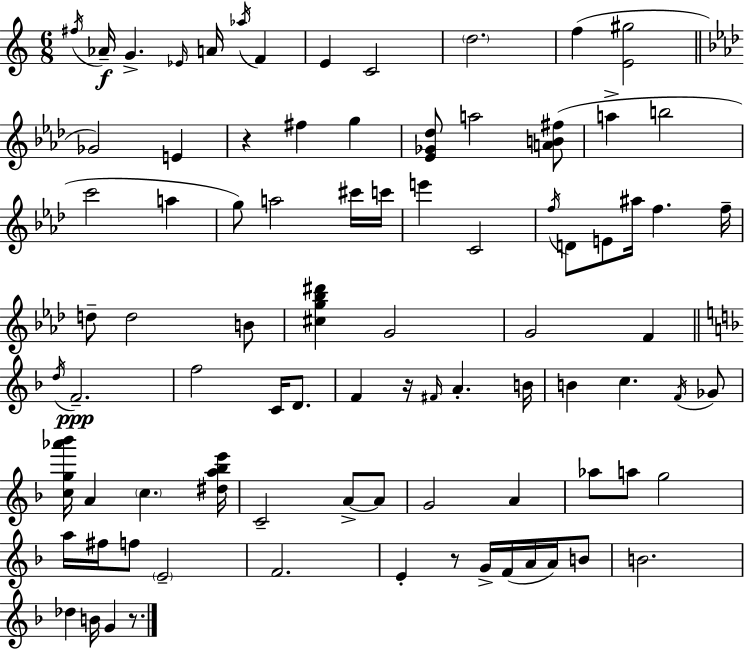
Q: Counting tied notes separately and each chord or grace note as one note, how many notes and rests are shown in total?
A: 86